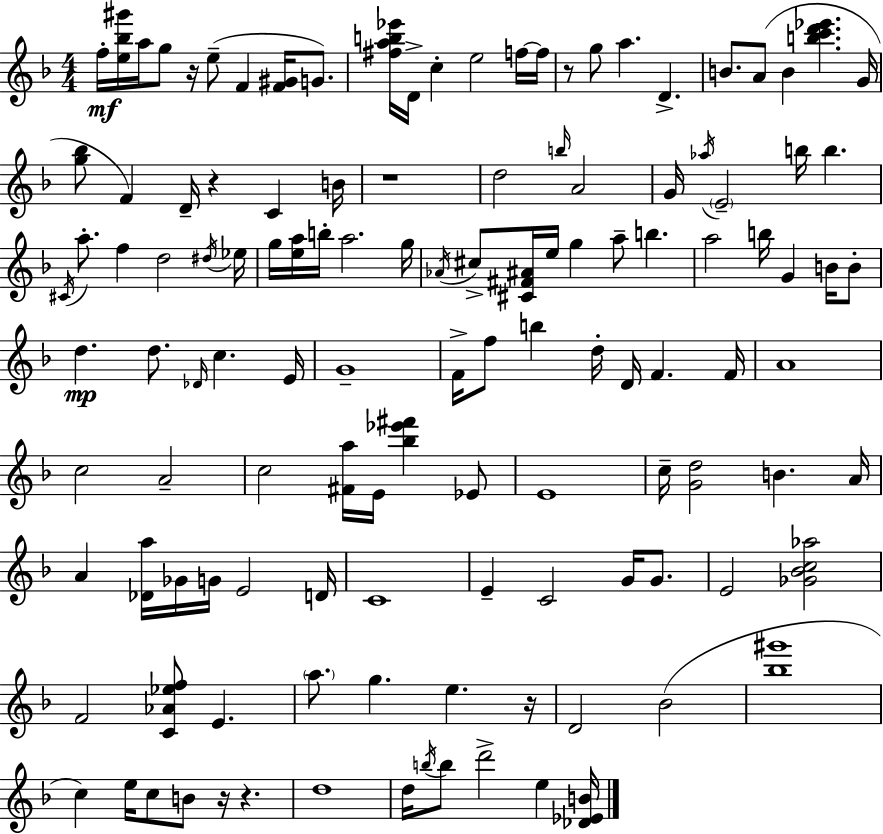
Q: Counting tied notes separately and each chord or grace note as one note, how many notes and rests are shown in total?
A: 124